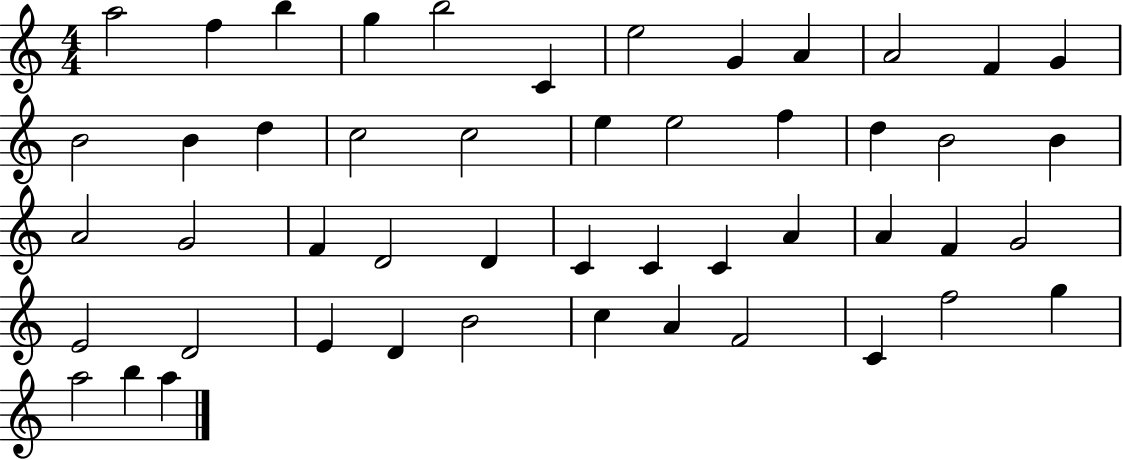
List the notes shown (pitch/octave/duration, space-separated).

A5/h F5/q B5/q G5/q B5/h C4/q E5/h G4/q A4/q A4/h F4/q G4/q B4/h B4/q D5/q C5/h C5/h E5/q E5/h F5/q D5/q B4/h B4/q A4/h G4/h F4/q D4/h D4/q C4/q C4/q C4/q A4/q A4/q F4/q G4/h E4/h D4/h E4/q D4/q B4/h C5/q A4/q F4/h C4/q F5/h G5/q A5/h B5/q A5/q